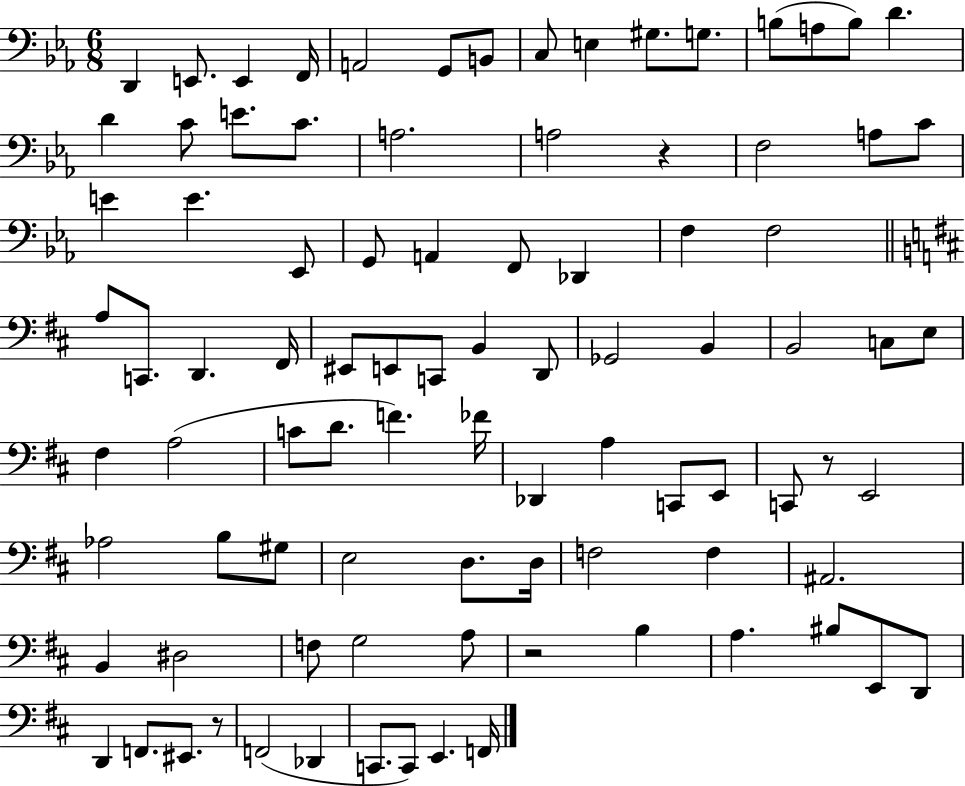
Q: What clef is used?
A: bass